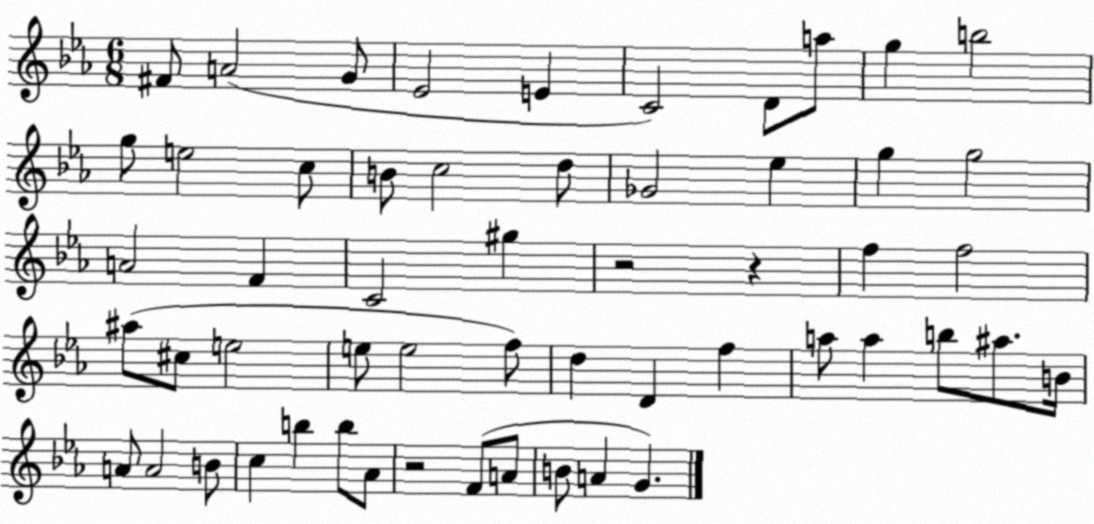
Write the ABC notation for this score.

X:1
T:
M:6/8
L:1/8
K:Eb
^F (=A4 G | E4 =E2 | C4) D =a | g2 =b4 |
g =e4 c | =B c4 d | _G4 e2 | g2 g4 |
=A4 F2 | C4 ^g2 | z4 z2 | f2 f4 |
(^a ^c =e4 | =e =e4 f) | d2 D2 f2 | =a =a2 =b ^a3/2 =B/2 |
=A =A4 =B | c2 =b2 =b A | z4 (F =A | =B =A2 G3) |]